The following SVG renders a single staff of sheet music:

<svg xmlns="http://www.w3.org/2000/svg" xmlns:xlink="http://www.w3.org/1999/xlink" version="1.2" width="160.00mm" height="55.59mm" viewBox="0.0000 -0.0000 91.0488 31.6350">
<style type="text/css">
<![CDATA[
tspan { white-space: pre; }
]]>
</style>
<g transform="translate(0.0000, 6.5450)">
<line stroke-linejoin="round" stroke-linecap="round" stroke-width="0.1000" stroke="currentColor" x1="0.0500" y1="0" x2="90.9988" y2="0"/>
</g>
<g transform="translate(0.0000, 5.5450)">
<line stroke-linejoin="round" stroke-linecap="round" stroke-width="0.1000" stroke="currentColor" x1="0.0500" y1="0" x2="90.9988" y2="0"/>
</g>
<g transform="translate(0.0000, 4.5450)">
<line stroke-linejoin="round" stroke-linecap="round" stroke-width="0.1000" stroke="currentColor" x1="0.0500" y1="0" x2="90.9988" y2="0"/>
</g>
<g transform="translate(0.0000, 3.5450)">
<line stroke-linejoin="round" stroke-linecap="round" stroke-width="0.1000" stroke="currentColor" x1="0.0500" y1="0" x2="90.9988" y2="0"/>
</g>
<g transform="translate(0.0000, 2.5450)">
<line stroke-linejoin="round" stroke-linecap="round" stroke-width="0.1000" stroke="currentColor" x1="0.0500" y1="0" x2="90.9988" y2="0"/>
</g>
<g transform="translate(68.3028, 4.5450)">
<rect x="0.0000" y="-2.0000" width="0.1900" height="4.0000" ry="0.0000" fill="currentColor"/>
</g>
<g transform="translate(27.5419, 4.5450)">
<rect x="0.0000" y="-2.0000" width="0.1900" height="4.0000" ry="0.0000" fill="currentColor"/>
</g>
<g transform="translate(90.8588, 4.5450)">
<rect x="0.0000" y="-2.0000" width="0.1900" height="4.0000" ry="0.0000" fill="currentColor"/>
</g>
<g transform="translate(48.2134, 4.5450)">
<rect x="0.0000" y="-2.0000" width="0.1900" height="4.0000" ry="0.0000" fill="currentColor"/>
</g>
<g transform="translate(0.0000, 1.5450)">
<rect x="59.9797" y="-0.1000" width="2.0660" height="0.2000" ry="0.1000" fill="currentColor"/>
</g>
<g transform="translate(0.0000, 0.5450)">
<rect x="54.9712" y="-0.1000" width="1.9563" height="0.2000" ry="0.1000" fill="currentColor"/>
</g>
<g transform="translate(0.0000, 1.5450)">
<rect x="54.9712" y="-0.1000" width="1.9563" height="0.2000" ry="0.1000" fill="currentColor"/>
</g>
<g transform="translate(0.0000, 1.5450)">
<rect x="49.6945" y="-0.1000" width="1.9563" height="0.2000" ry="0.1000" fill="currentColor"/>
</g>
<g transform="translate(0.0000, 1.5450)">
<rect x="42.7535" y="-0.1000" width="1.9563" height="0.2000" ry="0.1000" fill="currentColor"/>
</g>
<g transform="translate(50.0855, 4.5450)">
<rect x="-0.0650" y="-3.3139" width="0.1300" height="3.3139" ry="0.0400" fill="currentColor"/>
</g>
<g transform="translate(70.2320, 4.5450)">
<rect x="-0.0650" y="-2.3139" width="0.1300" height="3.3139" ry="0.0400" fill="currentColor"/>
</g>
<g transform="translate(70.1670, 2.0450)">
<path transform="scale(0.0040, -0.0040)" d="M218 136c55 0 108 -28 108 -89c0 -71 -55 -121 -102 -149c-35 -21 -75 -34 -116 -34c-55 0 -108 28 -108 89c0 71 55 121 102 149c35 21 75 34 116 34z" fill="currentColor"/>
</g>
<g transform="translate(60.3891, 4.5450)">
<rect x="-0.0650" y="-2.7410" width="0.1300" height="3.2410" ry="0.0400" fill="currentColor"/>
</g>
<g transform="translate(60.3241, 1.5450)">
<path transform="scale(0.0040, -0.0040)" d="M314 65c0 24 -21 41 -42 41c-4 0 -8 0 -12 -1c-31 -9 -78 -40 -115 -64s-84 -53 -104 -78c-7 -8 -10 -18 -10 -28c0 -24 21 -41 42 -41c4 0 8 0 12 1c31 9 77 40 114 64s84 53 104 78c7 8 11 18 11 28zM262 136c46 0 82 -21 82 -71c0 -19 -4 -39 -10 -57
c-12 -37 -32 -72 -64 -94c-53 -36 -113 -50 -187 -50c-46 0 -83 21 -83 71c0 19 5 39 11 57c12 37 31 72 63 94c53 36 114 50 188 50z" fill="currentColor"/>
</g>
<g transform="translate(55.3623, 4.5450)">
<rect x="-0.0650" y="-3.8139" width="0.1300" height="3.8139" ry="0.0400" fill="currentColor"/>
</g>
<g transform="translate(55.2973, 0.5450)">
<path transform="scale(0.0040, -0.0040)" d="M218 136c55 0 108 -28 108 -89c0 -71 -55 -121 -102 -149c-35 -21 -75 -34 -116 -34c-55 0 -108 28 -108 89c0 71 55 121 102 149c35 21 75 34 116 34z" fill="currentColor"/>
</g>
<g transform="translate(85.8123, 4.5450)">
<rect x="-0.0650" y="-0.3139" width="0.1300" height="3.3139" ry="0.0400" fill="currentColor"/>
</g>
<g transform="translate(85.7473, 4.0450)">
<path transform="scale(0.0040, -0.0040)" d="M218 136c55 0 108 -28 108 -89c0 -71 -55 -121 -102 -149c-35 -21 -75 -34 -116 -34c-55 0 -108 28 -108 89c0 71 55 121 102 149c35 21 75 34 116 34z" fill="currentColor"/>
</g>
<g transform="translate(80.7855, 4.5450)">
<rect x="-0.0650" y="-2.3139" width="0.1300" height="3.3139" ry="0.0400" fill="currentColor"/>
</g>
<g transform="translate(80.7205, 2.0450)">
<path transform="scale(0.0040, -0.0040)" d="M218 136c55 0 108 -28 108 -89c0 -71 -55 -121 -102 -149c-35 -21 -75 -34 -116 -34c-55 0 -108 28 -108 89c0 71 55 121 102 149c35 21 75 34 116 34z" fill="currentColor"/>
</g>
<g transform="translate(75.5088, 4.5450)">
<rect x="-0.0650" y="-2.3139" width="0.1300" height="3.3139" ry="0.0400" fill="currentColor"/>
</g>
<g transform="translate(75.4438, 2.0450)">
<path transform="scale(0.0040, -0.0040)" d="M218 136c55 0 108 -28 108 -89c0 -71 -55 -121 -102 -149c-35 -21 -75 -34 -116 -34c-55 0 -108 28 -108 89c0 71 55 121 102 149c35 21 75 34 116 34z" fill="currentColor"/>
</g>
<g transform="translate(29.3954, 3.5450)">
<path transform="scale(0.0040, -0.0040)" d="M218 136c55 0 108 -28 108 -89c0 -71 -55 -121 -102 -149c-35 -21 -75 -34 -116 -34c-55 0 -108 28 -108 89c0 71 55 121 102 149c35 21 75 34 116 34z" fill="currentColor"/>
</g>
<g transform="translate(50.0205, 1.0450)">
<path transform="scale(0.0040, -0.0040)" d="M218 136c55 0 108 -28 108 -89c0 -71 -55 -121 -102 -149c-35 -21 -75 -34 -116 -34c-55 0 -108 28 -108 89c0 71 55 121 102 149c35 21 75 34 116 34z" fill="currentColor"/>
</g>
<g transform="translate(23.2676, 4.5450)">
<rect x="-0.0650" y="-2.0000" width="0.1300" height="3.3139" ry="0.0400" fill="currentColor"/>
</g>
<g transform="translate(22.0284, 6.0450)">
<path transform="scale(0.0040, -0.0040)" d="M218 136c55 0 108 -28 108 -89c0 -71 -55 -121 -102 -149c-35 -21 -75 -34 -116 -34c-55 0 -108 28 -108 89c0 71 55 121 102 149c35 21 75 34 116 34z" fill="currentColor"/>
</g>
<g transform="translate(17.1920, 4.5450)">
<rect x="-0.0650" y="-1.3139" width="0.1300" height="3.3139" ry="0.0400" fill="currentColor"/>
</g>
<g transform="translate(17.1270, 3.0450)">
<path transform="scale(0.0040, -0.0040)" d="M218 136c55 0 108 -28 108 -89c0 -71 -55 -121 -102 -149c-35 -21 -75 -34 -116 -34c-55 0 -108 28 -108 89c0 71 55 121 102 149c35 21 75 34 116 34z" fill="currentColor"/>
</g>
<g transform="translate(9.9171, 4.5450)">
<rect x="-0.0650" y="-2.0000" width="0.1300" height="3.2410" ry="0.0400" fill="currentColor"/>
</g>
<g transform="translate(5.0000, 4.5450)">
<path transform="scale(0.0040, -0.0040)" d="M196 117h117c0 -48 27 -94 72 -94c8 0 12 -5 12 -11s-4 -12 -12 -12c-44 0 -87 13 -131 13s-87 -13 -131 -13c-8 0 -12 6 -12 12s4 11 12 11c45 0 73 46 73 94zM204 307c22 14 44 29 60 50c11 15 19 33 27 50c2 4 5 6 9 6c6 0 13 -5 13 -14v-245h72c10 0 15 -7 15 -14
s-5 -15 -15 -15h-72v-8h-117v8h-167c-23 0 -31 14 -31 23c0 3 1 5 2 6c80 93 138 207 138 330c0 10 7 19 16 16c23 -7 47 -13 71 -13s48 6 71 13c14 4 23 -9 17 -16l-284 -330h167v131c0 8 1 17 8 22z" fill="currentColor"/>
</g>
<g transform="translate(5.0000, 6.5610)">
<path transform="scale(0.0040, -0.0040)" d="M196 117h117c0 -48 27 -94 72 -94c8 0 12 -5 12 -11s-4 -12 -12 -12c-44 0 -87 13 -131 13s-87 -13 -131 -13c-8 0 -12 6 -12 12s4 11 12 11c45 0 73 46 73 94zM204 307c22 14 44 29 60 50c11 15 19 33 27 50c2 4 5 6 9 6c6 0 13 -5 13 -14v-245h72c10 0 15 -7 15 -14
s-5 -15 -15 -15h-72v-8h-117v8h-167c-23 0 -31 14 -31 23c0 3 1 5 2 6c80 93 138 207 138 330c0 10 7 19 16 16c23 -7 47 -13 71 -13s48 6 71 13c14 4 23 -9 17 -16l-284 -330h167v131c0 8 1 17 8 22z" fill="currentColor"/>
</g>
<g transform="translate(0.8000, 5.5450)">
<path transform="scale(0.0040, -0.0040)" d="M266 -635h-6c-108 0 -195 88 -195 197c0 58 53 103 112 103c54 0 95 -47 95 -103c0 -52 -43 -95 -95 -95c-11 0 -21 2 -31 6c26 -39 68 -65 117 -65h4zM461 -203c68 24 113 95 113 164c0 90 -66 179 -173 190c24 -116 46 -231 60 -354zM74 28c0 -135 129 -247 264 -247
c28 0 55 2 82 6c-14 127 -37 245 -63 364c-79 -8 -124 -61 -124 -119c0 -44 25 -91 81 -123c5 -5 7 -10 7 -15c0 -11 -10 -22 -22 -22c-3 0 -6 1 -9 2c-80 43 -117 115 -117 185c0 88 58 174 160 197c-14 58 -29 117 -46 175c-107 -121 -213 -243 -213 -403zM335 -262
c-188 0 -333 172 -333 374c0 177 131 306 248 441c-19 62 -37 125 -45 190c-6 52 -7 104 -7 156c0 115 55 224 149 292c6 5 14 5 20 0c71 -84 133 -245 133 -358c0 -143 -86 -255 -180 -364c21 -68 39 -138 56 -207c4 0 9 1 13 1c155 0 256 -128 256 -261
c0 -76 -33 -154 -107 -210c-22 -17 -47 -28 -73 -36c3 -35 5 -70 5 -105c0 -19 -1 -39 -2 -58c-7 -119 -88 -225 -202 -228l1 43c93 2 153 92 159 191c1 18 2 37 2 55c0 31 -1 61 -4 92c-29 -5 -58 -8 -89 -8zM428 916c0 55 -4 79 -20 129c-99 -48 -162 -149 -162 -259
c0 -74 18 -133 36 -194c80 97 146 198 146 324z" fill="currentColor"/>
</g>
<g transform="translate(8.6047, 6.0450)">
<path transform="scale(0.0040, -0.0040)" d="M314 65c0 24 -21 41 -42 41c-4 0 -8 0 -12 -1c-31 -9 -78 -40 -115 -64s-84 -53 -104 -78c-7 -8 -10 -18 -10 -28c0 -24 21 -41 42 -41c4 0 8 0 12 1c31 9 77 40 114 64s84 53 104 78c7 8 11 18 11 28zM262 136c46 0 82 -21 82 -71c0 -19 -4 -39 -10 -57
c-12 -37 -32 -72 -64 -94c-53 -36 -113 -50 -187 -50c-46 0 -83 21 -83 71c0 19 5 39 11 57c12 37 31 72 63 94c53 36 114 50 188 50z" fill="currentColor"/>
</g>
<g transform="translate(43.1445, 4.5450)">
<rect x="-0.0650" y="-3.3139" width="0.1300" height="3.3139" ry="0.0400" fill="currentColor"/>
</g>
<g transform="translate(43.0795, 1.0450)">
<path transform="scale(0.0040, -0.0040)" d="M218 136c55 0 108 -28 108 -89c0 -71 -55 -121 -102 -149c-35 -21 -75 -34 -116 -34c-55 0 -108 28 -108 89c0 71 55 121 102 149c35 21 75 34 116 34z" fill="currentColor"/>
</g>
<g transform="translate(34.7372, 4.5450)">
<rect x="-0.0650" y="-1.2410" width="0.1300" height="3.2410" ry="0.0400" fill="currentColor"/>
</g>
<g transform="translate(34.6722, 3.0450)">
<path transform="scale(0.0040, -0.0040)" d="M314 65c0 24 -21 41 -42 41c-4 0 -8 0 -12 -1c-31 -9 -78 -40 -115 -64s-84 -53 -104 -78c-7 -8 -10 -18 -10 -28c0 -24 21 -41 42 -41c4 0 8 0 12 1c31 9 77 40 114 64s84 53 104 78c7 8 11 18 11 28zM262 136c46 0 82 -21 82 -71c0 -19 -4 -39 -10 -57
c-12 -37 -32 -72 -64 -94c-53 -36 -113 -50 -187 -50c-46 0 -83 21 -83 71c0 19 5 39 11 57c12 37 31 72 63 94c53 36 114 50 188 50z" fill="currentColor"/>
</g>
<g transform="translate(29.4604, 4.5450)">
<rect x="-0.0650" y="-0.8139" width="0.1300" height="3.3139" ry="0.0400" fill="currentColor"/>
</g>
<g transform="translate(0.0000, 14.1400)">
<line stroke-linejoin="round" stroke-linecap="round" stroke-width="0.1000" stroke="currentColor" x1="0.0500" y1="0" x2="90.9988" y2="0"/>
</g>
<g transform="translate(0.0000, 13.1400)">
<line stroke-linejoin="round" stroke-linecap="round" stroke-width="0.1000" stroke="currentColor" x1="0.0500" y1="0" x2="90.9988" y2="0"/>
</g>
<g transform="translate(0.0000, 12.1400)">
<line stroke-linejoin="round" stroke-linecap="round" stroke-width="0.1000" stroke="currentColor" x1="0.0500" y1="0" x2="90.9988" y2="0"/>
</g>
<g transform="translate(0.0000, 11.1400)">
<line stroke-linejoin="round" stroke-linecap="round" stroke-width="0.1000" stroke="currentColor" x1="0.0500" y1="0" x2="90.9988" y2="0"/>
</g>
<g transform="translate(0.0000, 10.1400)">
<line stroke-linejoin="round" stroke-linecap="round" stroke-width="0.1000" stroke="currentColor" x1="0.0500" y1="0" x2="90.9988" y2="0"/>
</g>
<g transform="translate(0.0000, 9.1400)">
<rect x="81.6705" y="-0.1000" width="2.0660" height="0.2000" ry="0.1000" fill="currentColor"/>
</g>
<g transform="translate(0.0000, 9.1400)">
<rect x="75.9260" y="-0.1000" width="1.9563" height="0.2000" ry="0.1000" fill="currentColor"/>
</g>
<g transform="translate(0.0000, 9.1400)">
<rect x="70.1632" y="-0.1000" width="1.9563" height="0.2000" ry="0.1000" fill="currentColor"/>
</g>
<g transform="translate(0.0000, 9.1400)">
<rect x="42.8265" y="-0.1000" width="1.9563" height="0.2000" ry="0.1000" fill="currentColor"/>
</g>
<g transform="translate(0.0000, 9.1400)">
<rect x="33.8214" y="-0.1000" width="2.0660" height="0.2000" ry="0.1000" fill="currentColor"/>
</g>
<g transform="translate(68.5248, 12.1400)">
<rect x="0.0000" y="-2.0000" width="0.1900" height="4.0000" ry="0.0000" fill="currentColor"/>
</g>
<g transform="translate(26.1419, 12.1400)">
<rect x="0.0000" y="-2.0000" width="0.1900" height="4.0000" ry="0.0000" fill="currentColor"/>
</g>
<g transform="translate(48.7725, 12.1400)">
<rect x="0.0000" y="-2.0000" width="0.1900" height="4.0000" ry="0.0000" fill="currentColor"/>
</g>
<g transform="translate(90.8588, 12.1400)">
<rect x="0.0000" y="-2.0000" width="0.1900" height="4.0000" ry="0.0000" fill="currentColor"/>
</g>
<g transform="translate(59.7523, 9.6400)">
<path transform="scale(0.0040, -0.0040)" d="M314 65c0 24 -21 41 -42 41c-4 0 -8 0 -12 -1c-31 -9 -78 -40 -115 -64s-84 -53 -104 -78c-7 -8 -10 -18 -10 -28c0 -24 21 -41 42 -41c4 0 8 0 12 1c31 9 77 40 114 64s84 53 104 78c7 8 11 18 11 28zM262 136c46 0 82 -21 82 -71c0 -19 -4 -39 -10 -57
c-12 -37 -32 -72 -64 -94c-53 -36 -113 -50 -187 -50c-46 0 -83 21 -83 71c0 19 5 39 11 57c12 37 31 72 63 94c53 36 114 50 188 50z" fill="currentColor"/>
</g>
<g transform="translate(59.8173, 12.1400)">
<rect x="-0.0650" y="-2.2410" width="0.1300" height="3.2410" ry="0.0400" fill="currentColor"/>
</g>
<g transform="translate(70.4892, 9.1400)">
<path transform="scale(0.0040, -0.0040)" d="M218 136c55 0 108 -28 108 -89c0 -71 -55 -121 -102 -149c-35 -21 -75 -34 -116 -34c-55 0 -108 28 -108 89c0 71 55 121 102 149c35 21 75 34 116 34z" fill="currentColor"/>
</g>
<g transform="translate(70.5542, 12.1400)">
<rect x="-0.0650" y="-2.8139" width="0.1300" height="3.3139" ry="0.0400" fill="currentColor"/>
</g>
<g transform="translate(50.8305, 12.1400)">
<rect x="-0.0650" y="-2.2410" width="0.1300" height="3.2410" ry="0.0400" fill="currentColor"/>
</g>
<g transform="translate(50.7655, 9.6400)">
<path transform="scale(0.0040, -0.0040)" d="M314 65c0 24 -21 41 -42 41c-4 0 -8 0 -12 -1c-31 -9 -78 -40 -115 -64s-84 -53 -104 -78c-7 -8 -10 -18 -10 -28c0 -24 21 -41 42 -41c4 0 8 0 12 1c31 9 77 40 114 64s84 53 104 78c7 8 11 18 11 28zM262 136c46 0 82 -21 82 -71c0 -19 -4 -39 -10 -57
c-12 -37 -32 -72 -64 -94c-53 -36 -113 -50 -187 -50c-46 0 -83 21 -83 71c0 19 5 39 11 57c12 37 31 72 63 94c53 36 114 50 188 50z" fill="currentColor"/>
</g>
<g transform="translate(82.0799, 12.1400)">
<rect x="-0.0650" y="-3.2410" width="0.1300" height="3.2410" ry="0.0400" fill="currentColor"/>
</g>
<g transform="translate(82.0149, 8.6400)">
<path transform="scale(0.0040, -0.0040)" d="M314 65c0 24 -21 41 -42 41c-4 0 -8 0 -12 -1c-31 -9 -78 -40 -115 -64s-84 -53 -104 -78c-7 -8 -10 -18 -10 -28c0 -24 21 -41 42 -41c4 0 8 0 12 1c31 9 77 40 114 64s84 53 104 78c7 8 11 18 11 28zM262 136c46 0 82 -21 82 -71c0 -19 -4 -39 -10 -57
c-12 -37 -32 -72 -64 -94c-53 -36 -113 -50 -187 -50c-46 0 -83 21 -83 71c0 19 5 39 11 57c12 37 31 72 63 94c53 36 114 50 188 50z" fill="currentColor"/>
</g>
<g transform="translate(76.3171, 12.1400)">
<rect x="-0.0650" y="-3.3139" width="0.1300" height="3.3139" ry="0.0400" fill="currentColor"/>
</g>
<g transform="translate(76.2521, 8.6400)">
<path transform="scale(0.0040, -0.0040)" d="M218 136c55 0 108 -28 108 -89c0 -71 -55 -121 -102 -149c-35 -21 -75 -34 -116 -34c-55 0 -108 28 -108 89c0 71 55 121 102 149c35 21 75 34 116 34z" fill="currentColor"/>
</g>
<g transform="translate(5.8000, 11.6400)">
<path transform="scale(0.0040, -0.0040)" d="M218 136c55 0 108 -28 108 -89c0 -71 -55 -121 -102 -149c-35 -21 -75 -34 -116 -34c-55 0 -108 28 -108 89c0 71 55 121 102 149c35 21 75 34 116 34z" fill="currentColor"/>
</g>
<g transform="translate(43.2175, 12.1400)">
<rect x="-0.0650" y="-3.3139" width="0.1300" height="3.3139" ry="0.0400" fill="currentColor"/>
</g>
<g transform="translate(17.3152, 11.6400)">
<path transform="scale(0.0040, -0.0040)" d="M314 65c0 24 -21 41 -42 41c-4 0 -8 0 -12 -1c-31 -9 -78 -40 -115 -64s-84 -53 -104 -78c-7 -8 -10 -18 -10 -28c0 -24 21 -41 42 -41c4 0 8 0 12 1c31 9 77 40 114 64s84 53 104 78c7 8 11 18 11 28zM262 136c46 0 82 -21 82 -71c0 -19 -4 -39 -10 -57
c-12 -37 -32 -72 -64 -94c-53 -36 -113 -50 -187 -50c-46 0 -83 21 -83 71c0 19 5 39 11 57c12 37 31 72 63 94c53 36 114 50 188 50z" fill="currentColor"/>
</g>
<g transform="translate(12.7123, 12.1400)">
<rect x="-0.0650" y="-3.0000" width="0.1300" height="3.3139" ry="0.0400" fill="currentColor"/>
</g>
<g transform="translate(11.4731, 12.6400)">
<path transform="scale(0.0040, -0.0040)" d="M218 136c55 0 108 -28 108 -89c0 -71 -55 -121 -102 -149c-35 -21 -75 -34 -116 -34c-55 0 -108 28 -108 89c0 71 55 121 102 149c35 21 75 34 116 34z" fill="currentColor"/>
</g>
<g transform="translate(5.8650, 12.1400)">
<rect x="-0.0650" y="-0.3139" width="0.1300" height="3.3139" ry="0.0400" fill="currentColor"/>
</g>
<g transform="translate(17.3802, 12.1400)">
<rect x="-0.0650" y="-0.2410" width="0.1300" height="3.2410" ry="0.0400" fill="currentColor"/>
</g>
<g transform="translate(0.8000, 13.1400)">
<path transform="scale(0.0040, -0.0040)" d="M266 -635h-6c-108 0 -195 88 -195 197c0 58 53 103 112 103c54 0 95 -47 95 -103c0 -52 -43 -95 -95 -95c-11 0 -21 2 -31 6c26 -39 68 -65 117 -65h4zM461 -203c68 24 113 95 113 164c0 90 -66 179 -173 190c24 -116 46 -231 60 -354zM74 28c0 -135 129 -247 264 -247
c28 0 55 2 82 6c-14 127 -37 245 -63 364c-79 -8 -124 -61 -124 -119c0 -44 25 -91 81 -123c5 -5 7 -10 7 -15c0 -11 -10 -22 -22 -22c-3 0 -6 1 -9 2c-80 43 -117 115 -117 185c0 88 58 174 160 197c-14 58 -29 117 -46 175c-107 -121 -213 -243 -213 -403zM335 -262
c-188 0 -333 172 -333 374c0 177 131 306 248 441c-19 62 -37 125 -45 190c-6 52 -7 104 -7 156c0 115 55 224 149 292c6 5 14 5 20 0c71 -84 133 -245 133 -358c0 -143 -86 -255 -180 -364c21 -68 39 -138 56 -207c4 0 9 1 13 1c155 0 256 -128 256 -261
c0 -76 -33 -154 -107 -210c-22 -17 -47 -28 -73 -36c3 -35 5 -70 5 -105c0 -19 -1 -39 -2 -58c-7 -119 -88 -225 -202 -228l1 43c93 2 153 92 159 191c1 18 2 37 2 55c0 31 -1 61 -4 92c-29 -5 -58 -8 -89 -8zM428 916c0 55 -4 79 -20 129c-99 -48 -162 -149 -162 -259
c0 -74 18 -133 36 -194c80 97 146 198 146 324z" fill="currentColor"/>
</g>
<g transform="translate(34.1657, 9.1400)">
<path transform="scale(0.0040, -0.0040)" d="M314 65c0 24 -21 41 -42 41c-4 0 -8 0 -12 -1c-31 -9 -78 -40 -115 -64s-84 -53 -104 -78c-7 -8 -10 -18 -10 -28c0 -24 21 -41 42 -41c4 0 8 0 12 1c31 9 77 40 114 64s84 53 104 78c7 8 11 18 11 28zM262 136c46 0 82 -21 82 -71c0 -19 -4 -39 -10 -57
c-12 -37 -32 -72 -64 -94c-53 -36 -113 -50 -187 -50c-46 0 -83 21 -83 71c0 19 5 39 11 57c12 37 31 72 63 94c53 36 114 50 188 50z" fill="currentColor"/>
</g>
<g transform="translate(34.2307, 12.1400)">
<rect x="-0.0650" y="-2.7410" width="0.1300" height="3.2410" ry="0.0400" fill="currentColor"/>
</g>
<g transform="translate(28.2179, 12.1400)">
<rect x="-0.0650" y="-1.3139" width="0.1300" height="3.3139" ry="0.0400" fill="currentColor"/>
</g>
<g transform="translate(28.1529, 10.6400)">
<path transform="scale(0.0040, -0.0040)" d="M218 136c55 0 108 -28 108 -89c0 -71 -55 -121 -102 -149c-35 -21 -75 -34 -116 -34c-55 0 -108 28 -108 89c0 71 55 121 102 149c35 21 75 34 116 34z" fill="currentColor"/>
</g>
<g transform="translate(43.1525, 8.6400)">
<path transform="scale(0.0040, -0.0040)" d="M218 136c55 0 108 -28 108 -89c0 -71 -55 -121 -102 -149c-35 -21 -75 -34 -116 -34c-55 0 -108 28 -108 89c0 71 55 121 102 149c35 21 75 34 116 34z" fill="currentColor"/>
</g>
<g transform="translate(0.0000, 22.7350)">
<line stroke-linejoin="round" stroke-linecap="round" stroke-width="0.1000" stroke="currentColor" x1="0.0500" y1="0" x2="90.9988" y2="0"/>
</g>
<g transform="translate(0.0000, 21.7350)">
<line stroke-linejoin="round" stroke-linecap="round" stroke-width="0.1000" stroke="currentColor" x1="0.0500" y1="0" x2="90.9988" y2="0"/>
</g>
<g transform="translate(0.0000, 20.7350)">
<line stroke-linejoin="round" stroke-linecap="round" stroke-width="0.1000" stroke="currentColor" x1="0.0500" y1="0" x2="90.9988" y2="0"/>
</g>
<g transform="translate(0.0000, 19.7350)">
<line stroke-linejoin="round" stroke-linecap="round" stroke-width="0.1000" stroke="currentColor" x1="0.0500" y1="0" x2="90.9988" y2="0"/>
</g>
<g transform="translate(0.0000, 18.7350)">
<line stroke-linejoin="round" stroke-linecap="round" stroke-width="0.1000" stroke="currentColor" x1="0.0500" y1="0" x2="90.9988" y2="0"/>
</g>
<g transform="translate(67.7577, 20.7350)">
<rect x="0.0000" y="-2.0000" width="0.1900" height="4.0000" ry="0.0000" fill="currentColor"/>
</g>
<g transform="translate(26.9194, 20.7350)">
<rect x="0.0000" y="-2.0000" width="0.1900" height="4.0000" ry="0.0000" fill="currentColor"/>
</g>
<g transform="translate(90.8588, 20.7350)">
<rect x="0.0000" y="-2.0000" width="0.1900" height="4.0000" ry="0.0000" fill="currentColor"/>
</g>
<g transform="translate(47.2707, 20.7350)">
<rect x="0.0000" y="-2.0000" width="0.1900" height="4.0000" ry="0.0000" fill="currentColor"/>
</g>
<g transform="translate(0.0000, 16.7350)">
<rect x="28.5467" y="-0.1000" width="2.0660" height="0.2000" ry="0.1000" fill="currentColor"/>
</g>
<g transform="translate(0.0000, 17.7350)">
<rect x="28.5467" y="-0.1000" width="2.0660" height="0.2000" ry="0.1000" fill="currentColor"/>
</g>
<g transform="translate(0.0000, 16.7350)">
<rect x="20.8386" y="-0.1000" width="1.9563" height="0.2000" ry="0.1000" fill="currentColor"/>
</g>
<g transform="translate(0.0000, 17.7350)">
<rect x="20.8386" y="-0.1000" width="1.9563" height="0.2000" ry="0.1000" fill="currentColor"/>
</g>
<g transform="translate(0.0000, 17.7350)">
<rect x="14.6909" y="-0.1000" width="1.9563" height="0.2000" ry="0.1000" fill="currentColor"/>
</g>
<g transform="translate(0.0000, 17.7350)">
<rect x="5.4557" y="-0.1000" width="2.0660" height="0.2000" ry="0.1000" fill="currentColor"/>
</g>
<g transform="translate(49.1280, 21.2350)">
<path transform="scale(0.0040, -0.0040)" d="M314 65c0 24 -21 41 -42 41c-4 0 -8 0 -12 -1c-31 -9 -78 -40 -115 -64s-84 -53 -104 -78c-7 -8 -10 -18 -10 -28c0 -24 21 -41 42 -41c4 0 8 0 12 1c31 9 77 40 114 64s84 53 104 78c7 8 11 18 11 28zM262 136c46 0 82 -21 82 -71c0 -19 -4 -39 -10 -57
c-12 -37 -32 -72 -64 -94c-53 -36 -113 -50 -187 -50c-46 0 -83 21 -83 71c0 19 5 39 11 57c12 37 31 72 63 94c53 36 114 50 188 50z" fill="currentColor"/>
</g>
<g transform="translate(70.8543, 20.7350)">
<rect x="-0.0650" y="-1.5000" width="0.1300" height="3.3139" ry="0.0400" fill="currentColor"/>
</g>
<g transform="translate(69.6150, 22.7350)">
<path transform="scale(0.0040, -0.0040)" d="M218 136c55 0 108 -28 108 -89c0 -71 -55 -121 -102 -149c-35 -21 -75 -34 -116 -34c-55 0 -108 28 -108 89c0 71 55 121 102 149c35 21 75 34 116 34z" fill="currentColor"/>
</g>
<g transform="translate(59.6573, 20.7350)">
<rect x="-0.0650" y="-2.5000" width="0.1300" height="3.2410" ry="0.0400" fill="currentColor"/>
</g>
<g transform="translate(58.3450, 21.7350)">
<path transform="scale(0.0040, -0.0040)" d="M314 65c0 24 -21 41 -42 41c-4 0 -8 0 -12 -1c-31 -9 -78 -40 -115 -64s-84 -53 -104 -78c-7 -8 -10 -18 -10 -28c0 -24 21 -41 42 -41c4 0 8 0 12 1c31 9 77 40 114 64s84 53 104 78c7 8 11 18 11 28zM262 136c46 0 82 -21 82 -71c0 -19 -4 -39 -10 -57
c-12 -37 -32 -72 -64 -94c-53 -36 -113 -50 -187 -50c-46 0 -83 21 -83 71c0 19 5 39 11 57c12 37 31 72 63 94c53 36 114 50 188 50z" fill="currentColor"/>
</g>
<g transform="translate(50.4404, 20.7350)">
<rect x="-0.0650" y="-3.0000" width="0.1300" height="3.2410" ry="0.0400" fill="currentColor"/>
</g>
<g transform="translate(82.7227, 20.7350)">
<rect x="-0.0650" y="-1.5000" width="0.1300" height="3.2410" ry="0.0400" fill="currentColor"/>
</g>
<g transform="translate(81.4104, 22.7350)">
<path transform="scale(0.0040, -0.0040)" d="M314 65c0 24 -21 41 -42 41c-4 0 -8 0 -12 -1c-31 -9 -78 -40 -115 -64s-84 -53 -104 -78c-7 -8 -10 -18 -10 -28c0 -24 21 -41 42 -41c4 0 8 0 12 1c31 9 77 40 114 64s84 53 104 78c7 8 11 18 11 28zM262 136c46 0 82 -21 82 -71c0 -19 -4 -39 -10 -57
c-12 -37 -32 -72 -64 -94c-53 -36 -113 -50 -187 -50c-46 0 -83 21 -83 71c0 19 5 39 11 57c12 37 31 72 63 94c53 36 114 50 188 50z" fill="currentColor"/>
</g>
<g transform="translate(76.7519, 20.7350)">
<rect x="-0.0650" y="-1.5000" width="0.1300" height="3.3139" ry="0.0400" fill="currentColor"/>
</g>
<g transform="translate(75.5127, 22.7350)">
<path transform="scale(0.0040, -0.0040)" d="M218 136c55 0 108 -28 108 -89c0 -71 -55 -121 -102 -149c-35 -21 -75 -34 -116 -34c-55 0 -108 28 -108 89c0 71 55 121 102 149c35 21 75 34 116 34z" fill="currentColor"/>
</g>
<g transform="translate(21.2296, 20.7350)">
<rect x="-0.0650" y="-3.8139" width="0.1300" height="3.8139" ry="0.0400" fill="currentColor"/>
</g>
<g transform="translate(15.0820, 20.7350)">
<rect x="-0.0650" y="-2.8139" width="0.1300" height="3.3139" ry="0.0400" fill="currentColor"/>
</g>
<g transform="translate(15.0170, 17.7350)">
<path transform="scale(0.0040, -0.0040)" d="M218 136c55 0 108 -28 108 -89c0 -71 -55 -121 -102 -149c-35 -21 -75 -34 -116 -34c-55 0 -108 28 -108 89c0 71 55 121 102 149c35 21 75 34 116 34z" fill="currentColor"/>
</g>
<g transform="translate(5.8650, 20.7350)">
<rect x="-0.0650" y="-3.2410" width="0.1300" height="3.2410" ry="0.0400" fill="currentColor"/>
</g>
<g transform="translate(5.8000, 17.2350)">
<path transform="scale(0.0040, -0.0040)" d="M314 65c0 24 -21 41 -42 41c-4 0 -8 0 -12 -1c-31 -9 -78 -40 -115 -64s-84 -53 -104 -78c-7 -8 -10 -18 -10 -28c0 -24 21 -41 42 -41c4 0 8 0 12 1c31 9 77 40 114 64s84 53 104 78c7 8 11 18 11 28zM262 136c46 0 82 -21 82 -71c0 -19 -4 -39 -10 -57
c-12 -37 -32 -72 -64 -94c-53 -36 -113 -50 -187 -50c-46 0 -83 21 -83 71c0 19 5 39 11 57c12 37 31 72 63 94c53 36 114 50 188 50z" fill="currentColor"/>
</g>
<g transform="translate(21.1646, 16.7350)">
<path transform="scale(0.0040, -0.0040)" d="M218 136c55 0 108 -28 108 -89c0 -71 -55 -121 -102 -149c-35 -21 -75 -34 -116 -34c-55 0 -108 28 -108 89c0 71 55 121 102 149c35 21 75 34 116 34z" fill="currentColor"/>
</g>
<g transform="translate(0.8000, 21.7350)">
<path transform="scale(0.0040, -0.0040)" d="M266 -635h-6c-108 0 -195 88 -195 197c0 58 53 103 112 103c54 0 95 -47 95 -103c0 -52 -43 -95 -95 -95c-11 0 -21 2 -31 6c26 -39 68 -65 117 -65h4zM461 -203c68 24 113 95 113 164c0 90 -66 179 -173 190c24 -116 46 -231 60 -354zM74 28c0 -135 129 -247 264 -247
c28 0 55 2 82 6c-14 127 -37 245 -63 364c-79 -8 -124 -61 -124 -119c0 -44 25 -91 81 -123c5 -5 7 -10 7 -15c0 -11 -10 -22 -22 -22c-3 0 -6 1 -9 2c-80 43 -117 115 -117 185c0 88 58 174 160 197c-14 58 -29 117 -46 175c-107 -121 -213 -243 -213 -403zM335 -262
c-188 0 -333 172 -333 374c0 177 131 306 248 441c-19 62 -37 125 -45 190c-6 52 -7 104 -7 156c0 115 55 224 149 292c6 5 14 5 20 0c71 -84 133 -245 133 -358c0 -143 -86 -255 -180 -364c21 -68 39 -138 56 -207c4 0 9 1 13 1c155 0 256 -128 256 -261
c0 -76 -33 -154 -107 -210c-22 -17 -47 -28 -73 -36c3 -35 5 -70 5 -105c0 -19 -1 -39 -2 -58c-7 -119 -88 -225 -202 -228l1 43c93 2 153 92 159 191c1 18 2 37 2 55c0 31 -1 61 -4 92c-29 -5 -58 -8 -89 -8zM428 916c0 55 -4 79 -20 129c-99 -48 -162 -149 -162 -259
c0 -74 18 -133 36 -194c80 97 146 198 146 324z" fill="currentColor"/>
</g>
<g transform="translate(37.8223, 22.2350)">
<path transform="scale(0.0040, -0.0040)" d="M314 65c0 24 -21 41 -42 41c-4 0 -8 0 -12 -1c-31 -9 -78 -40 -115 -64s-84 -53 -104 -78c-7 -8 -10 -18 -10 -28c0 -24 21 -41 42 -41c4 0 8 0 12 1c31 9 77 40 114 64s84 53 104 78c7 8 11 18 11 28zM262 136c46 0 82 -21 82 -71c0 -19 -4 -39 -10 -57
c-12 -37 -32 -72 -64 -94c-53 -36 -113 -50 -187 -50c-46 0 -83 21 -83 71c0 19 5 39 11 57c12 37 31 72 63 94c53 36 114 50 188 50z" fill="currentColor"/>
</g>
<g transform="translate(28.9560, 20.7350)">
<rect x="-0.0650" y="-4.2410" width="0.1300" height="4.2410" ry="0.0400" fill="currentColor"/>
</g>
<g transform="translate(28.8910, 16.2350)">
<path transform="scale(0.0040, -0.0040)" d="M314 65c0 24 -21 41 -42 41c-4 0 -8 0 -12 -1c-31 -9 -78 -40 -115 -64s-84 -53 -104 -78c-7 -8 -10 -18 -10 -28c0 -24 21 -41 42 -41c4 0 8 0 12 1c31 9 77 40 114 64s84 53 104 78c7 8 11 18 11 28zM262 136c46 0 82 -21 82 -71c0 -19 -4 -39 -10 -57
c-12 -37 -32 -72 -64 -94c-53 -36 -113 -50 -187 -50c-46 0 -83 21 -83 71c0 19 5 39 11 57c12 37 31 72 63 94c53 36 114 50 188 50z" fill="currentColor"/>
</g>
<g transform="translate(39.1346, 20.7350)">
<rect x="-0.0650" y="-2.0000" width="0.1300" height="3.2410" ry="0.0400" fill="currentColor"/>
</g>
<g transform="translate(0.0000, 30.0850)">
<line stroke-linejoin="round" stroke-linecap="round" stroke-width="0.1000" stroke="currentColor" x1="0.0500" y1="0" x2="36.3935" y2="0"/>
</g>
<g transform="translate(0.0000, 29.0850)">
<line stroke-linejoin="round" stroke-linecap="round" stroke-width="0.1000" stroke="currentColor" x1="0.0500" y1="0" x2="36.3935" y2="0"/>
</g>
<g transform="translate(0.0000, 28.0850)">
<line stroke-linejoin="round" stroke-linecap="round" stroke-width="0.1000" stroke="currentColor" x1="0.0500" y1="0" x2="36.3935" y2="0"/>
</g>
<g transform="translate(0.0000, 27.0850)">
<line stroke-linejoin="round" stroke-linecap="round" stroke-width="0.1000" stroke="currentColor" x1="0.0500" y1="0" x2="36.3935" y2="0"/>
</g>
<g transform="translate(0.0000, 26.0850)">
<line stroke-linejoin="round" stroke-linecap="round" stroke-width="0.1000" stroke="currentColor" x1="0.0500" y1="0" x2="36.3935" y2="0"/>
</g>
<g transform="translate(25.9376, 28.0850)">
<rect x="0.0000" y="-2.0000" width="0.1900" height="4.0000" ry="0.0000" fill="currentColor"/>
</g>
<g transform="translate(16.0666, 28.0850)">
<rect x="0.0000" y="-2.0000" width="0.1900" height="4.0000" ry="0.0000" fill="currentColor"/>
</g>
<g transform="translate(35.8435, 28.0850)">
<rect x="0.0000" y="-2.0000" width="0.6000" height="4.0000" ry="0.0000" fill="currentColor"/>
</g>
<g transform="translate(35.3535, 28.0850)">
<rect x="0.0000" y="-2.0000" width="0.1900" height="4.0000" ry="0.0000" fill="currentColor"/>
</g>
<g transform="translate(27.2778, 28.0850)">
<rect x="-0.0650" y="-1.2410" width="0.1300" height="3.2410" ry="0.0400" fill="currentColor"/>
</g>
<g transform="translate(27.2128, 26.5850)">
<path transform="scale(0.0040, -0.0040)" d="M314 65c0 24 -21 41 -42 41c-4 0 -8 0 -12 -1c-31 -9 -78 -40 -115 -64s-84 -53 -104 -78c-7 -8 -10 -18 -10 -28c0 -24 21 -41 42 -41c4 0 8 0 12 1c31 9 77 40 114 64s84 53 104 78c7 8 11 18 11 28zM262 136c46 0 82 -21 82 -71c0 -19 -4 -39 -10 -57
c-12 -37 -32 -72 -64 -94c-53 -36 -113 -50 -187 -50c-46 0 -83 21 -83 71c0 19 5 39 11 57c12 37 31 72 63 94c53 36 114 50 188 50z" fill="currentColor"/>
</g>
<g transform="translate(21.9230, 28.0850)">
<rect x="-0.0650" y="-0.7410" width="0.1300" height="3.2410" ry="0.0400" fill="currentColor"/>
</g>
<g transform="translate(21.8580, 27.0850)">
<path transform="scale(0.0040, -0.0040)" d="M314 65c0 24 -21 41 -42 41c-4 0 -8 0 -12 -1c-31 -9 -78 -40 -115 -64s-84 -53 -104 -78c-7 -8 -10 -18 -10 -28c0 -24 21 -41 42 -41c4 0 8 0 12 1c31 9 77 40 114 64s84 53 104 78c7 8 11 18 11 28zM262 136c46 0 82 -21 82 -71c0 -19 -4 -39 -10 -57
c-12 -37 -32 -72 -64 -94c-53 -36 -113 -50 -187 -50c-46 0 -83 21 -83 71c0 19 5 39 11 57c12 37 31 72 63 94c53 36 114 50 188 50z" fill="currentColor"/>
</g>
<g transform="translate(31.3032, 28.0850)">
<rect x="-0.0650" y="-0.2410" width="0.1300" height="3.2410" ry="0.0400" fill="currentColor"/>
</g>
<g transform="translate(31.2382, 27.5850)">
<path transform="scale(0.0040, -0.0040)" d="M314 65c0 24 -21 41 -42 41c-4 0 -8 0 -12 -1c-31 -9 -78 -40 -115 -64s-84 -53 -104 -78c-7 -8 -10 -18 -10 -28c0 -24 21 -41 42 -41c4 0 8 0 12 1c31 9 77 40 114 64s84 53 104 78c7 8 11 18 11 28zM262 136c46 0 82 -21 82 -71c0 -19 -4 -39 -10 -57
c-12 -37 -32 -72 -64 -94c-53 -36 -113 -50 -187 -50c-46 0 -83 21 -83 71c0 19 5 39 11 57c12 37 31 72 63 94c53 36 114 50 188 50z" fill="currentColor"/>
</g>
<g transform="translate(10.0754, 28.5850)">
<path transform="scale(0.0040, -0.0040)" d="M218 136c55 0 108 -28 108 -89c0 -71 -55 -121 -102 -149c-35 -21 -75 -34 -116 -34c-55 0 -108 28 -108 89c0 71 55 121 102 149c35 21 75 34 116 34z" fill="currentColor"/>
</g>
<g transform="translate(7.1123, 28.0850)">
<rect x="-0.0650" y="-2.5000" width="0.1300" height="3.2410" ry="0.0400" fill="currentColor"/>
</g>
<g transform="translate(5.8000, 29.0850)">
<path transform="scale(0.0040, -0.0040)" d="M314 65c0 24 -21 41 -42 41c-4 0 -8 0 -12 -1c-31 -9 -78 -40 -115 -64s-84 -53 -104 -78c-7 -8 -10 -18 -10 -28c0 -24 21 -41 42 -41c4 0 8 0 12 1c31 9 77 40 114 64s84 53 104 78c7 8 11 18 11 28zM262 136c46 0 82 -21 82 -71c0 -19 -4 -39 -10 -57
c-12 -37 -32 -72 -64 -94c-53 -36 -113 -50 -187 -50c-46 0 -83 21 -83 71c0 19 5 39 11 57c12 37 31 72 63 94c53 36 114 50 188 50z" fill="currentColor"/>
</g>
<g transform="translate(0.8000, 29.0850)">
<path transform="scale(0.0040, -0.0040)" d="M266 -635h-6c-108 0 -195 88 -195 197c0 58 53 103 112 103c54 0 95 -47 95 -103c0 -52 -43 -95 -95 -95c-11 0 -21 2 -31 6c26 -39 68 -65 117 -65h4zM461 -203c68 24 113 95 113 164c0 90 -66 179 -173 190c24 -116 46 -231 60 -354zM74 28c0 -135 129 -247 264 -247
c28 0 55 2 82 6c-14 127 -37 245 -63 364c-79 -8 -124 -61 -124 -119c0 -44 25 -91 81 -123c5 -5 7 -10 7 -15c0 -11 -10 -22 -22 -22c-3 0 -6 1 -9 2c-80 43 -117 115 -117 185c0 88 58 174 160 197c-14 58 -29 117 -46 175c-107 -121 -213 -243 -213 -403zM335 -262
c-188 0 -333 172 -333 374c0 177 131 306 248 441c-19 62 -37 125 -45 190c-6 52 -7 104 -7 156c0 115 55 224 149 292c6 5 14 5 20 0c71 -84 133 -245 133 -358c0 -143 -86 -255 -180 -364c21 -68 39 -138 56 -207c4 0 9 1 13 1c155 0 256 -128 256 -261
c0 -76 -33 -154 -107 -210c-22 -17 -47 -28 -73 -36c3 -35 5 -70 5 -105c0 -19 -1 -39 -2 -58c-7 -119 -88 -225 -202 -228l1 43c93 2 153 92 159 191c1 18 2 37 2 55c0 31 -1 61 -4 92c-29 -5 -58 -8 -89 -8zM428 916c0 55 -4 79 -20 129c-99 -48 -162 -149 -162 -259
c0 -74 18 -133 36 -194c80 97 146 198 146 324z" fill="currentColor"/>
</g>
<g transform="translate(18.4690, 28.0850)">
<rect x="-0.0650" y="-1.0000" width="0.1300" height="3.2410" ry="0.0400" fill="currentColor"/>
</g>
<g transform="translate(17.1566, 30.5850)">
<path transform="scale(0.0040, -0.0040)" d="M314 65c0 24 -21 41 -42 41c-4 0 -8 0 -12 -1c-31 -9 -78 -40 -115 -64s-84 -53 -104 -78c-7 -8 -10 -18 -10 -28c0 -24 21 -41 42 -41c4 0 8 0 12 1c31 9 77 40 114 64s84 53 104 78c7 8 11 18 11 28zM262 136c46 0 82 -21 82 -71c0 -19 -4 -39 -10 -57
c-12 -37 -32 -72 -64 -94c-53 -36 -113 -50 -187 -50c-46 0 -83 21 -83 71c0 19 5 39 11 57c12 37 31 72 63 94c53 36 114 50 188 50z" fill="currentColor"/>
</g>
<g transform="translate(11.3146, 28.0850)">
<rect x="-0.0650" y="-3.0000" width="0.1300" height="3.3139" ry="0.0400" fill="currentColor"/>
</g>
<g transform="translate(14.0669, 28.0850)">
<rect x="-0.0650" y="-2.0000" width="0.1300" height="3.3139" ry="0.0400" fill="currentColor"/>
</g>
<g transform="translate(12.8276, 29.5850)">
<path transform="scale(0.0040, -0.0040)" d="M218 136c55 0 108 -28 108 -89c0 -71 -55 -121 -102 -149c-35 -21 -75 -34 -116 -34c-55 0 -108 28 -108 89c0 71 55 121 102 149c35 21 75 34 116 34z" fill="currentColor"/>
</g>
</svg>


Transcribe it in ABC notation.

X:1
T:
M:4/4
L:1/8
K:C
F4 e2 F2 | d2 e4 b2 | b2 c'2 a4 | g2 g2 g2 c2 |
c2 A2 c4 | e2 a4 b2 | g4 g4 | a2 b2 b4 |
b4 a2 c'2 | d'4 F4 | A4 G4 | E2 E2 E4 |
G4 A2 F2 | D4 d4 | e4 c4 |]